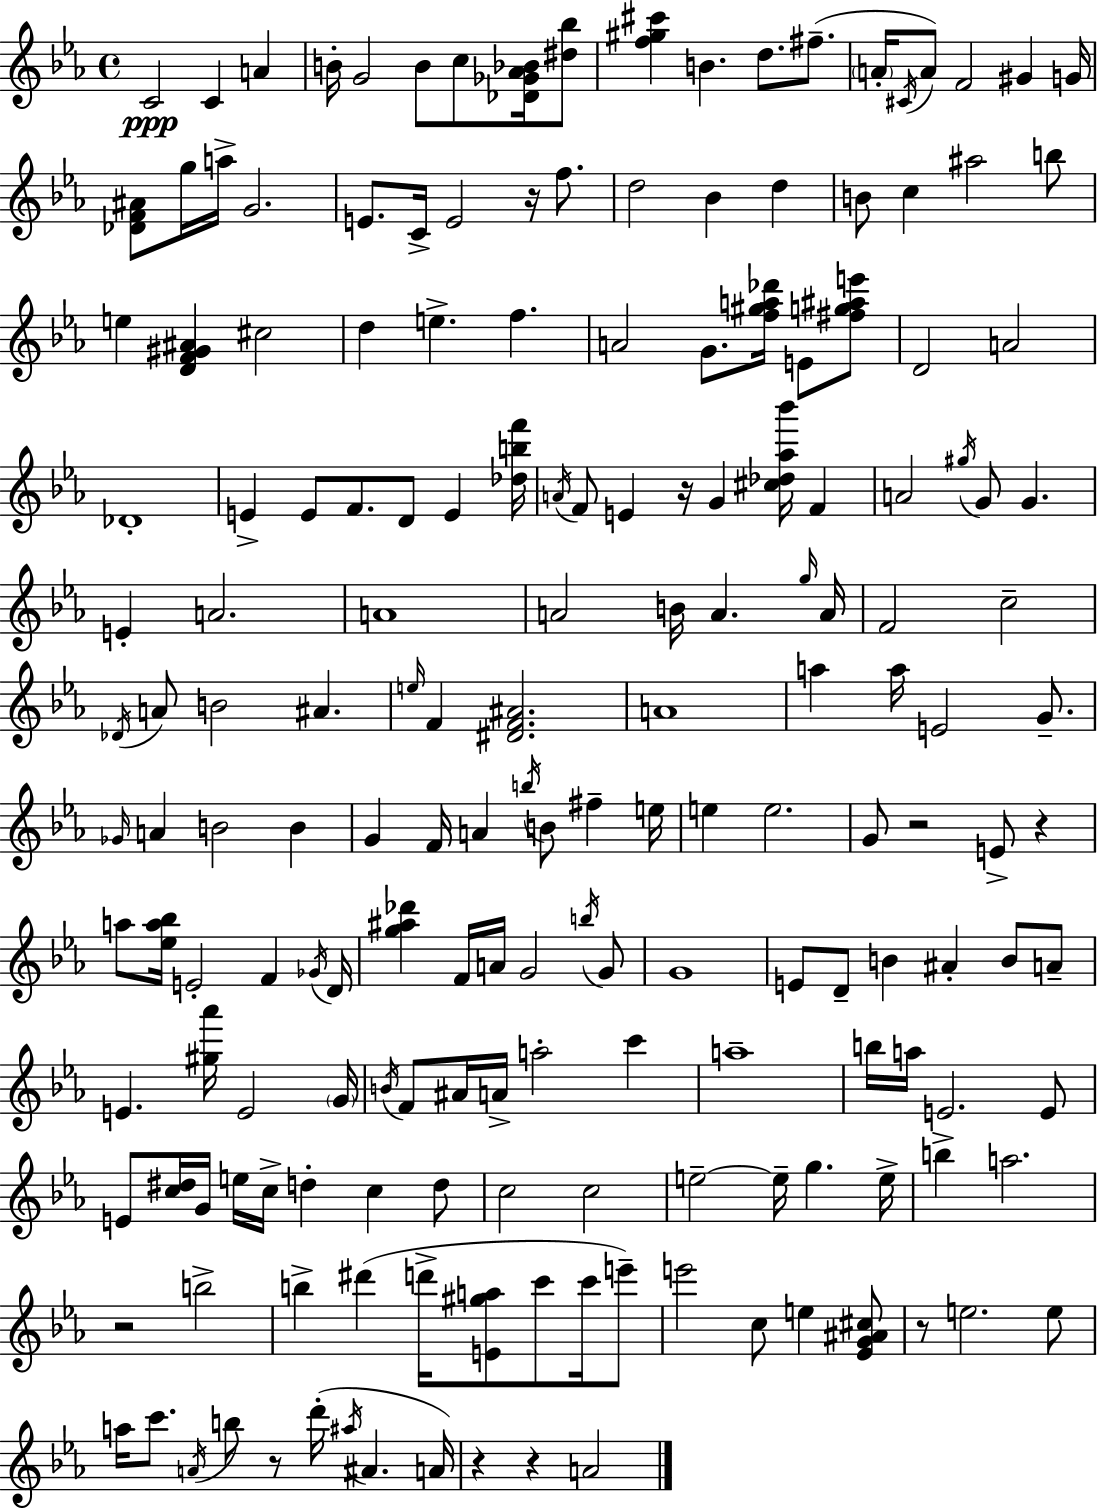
{
  \clef treble
  \time 4/4
  \defaultTimeSignature
  \key ees \major
  c'2\ppp c'4 a'4 | b'16-. g'2 b'8 c''8 <des' ges' aes' bes'>16 <dis'' bes''>8 | <f'' gis'' cis'''>4 b'4. d''8. fis''8.--( | \parenthesize a'16-. \acciaccatura { cis'16 }) a'8 f'2 gis'4 g'16 | \break <des' f' ais'>8 g''16 a''16-> g'2. | e'8. c'16-> e'2 r16 f''8. | d''2 bes'4 d''4 | b'8 c''4 ais''2 b''8 | \break e''4 <d' f' gis' ais'>4 cis''2 | d''4 e''4.-> f''4. | a'2 g'8. <f'' gis'' a'' des'''>16 e'8 <fis'' g'' ais'' e'''>8 | d'2 a'2 | \break des'1-. | e'4-> e'8 f'8. d'8 e'4 <des'' b'' f'''>16 | \acciaccatura { a'16 } f'8 e'4 r16 g'4 <cis'' des'' aes'' bes'''>16 f'4 | a'2 \acciaccatura { gis''16 } g'8 g'4. | \break e'4-. a'2. | a'1 | a'2 b'16 a'4. \grace { g''16 } a'16 | f'2 c''2-- | \break \acciaccatura { des'16 } a'8 b'2 ais'4. | \grace { e''16 } f'4 <dis' f' ais'>2. | a'1 | a''4 a''16 e'2 g'8.-- | \break \grace { ges'16 } a'4 b'2 b'4 | g'4 f'16 a'4 \acciaccatura { b''16 } b'8 fis''4-- e''16 | e''4 e''2. | g'8 r2 e'8-> r4 | \break a''8 <ees'' a'' bes''>16 e'2-. f'4 \acciaccatura { ges'16 } d'16 | <g'' ais'' des'''>4 f'16 a'16 g'2 \acciaccatura { b''16 } g'8 | g'1 | e'8 d'8-- b'4 ais'4-. b'8 a'8-- | \break e'4. <gis'' aes'''>16 e'2 \parenthesize g'16 | \acciaccatura { b'16 } f'8 ais'16 a'16-> a''2-. c'''4 | a''1-- | b''16 a''16 e'2. e'8 | \break e'8 <c'' dis''>16 g'16 e''16 c''16-> d''4-. c''4 d''8 | c''2 c''2 | e''2--~ e''16-- g''4. e''16-> | b''4-> a''2. | \break r2 b''2-> | b''4-> dis'''4( d'''16-> <e' gis'' a''>8 c'''8 c'''16 e'''8--) | e'''2 c''8 e''4 <ees' g' ais' cis''>8 | r8 e''2. e''8 | \break a''16 c'''8. \acciaccatura { a'16 } b''8 r8 d'''16-.( \acciaccatura { ais''16 } ais'4. a'16) | r4 r4 a'2 | \bar "|."
}